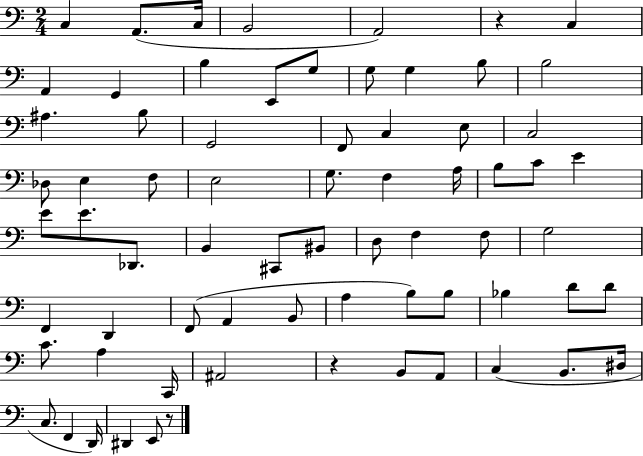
C3/q A2/e. C3/s B2/h A2/h R/q C3/q A2/q G2/q B3/q E2/e G3/e G3/e G3/q B3/e B3/h A#3/q. B3/e G2/h F2/e C3/q E3/e C3/h Db3/e E3/q F3/e E3/h G3/e. F3/q A3/s B3/e C4/e E4/q E4/e E4/e. Db2/e. B2/q C#2/e B#2/e D3/e F3/q F3/e G3/h F2/q D2/q F2/e A2/q B2/e A3/q B3/e B3/e Bb3/q D4/e D4/e C4/e. A3/q C2/s A#2/h R/q B2/e A2/e C3/q B2/e. D#3/s C3/e. F2/q D2/s D#2/q E2/e R/e